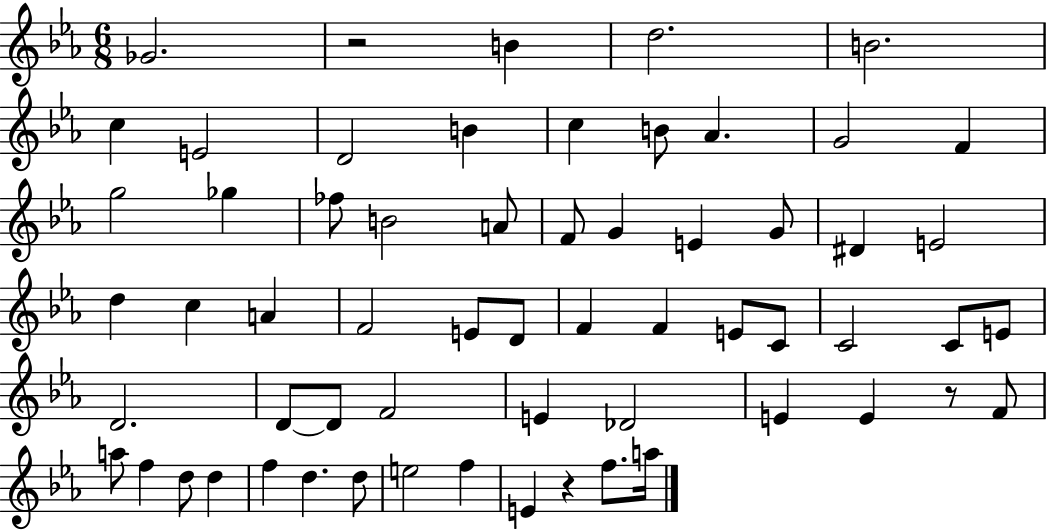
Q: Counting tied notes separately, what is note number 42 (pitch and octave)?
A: E4